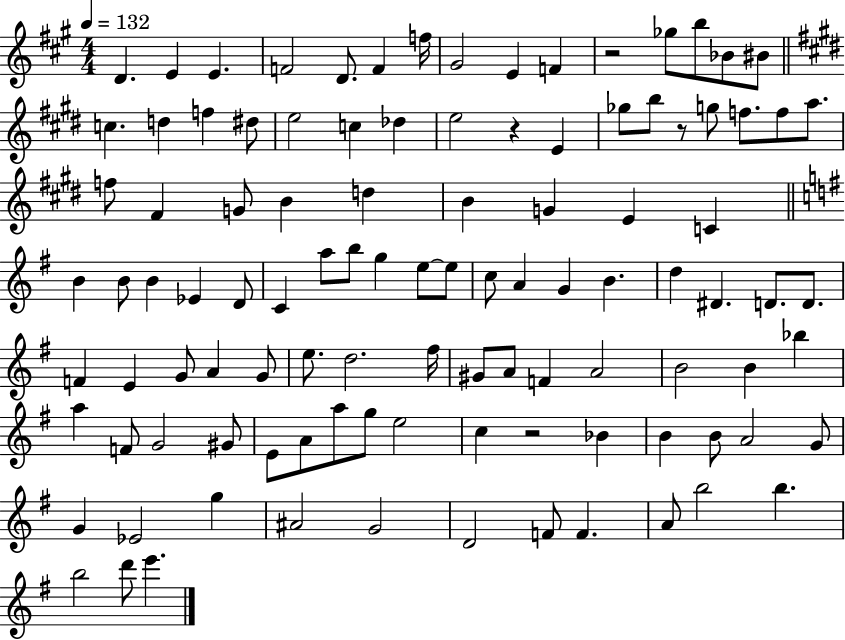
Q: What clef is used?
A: treble